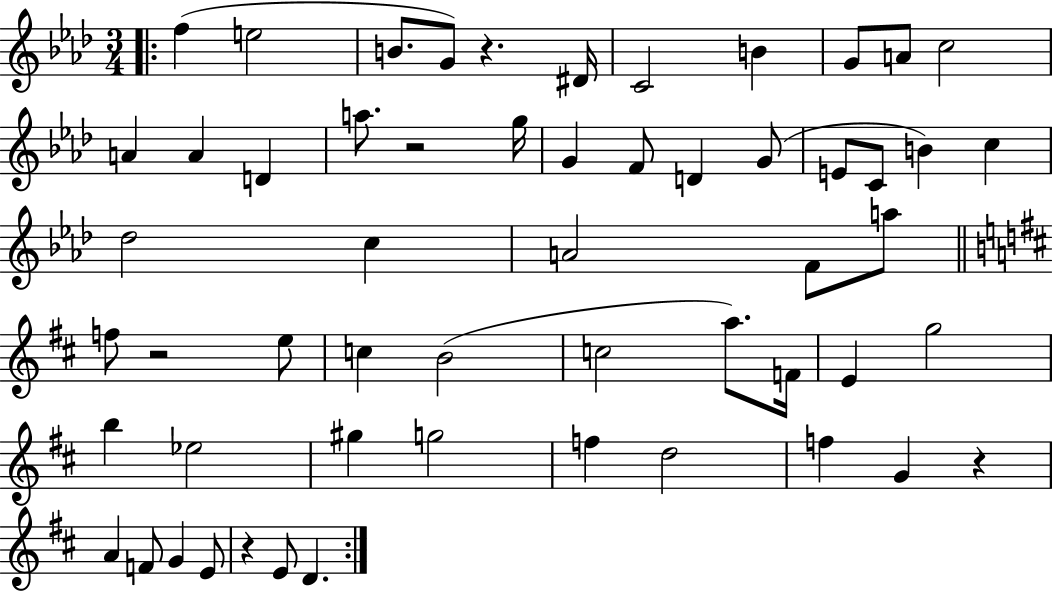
{
  \clef treble
  \numericTimeSignature
  \time 3/4
  \key aes \major
  \repeat volta 2 { \bar ".|:" f''4( e''2 | b'8. g'8) r4. dis'16 | c'2 b'4 | g'8 a'8 c''2 | \break a'4 a'4 d'4 | a''8. r2 g''16 | g'4 f'8 d'4 g'8( | e'8 c'8 b'4) c''4 | \break des''2 c''4 | a'2 f'8 a''8 | \bar "||" \break \key d \major f''8 r2 e''8 | c''4 b'2( | c''2 a''8.) f'16 | e'4 g''2 | \break b''4 ees''2 | gis''4 g''2 | f''4 d''2 | f''4 g'4 r4 | \break a'4 f'8 g'4 e'8 | r4 e'8 d'4. | }
}